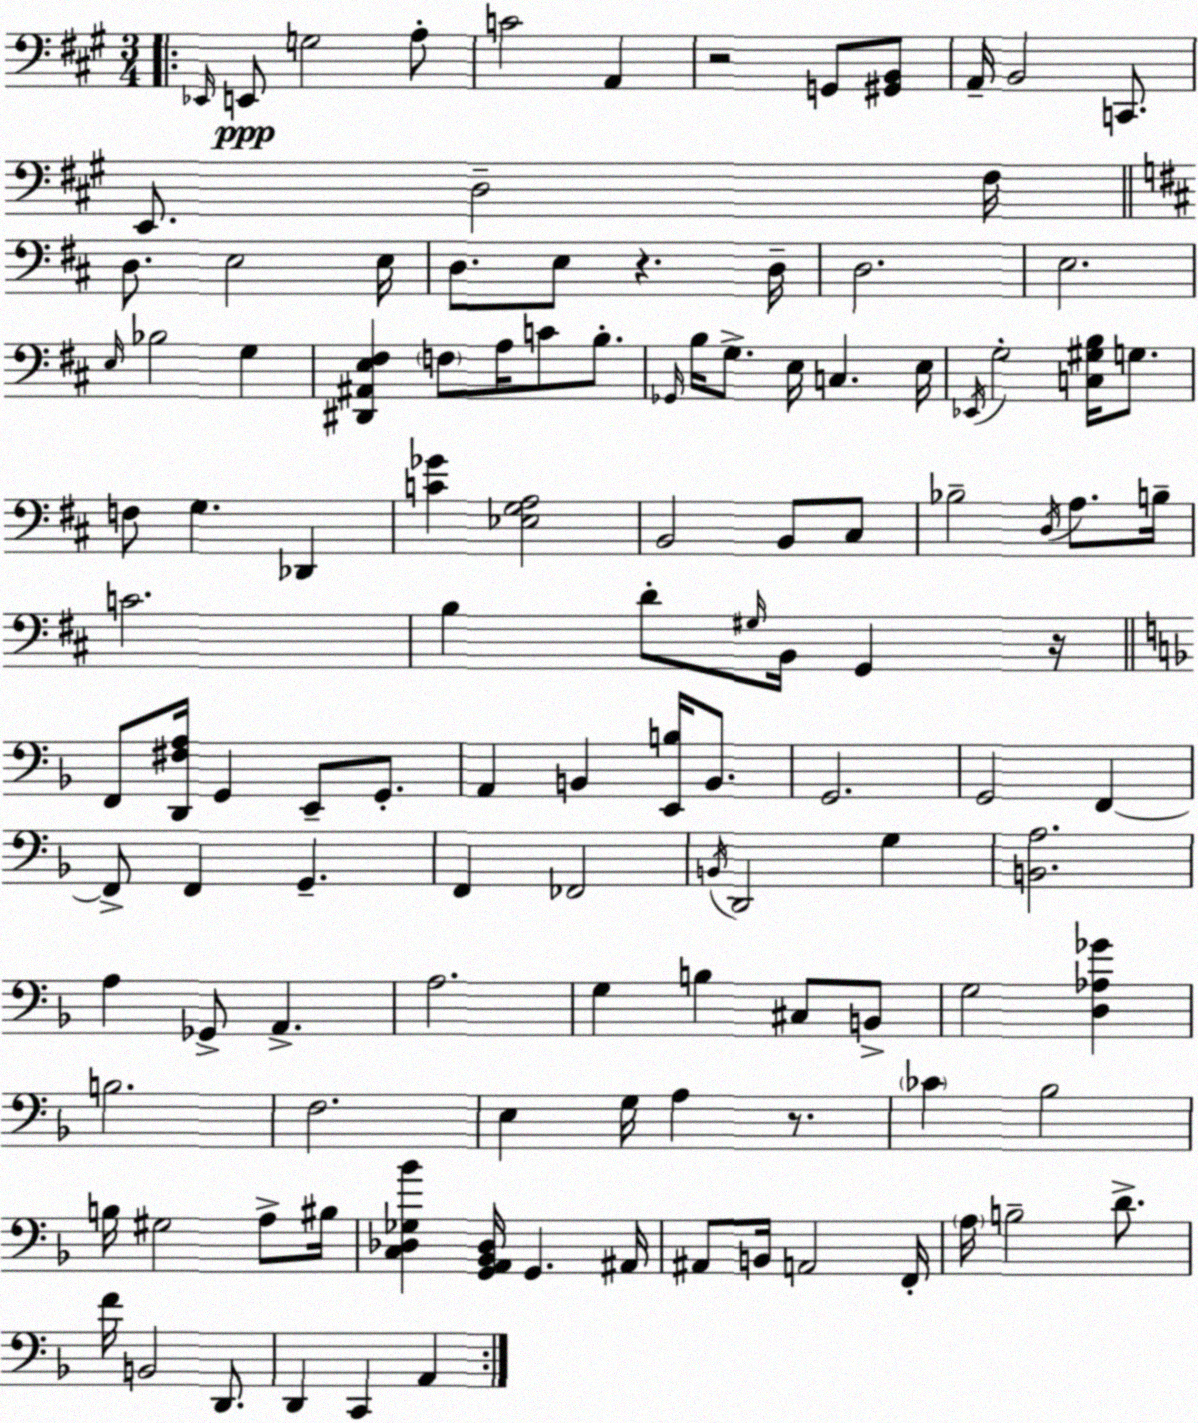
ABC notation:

X:1
T:
M:3/4
L:1/8
K:A clef=bass
|: {_E,,/2} !ppp!=E,, =G,4 .A, | =C4 A,,2 | z4 =G,, [^G,,B,,] | !tenuto!A,,/2 B,,4 =C,,3/2 |
E,,3/2 !tenuto!D,4 F,/2 ||
K:D clef=bass
D,3/2 E,4 E,/2 | D,3/2 E, z3 !tenuto!D,/2 | D,6 | E,6 |
{E,/2} _B,4 G,2 | [^D,,^A,,E,F,]2 =F, =A,/2 =C .B,3/2 | {_G,,/2} B,/2 !accent!=G,3/2 E,/2 =C,3 E,/2 | {/_E,,/2} .G,4 [=C,^G,B,]/2 =G,3/2 |
=F, G,3 _D,,2 | [=C_G]2 [_E,=G,A,]4 | B,,4 B,, C, | !tenuto!_B,4 {/D,/2} A,3/2 !tenuto!=B,/2 |
=C6 | B,2 .D {^G,/2} B,,/2 =G,,2 z/2 ||
K:F clef=bass
F,, [D,,^F,A,]/2 G,,2 !tenuto!E,, .G,,3/2 | A,,2 =B,,2 [E,,=B,]/2 =B,,3/2 | G,,6 | G,,4 F,,2- |
!accent!F,, F,,2 !tenuto!G,,3 | F,,2 _F,,4 | {/=B,,/2} D,,4 G,2 | [=B,,A,]6 |
A,2 !accent!_G,, !accent!A,,3 | A,6 | G,2 =B,2 ^C, !accent!=B,, | G,4 [D,_A,_G]2 |
=B,6 | F,6 | E,2 G,/2 A,2 z3/2 | _C2 B,4 |
=B,/2 ^G,4 !accent!A, ^B,/2 | [C,_D,_G,B]2 [=G,,A,,B,,_D,]/2 =G,,3 ^A,,/2 | ^A,, =B,,/2 =A,,4 .F,,/2 | A,/2 !tenuto!=B,4 !accent!D3/2 |
F/2 =B,,4 D,,3/2 | D,,2 C,,2 A,,2 :|